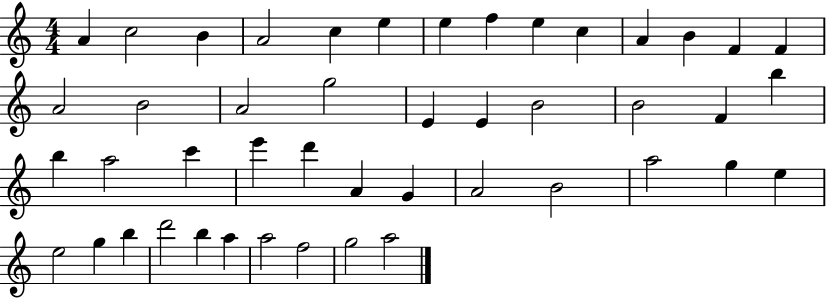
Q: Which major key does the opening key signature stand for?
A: C major